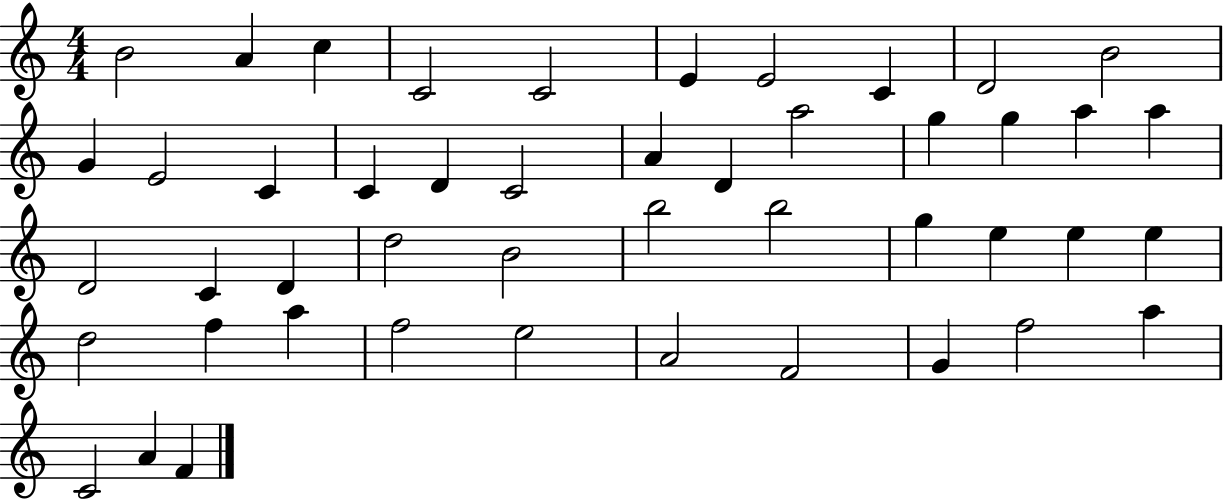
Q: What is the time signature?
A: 4/4